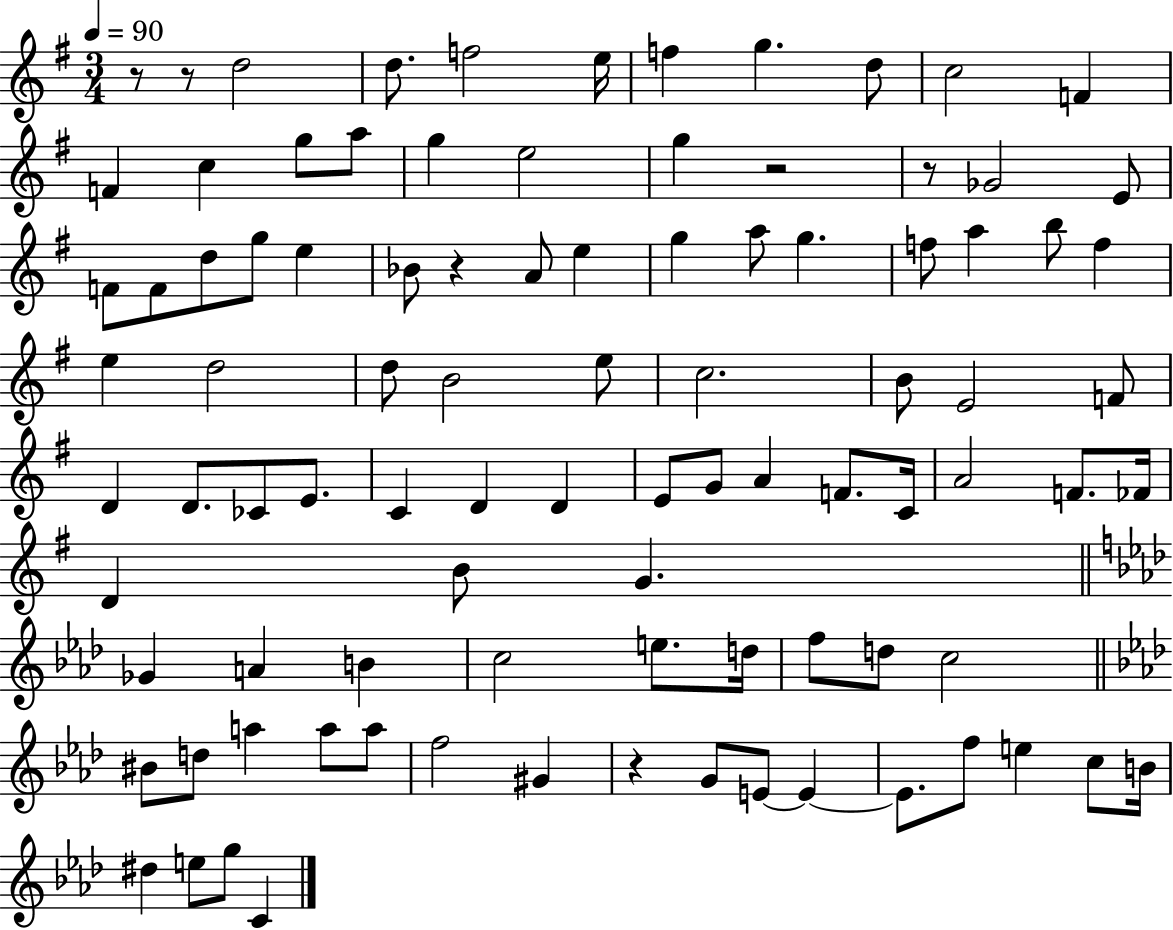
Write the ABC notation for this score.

X:1
T:
M:3/4
L:1/8
Q:1/4=90
K:G
z z d4 | d3/2 =f4 e/2 | =f2 g3 d | c4 =F2 |
=F2 c2 g a | g2 e4 | g2 z4 | z _G4 E |
=F =F d g e2 | _B z2 A e2 | g2 a g3 | =f a2 b =f2 |
e2 d4 | d B4 e | c6 | B E4 =F |
D2 D3/2 _C E3/2 | C2 D2 D2 | E G A2 =F3/2 C/2 | A4 =F3/2 _F/2 |
D2 B G3 ||
K:Fm
_G2 =A2 =B2 | c4 =e3/2 =d/2 | f =d c4 ||
K:Fm
^B =d =a2 =a =a | f4 ^G2 | z2 G =E- =E2- | =E3/2 f =e2 c =B/2 |
^d2 =e g C2 |]